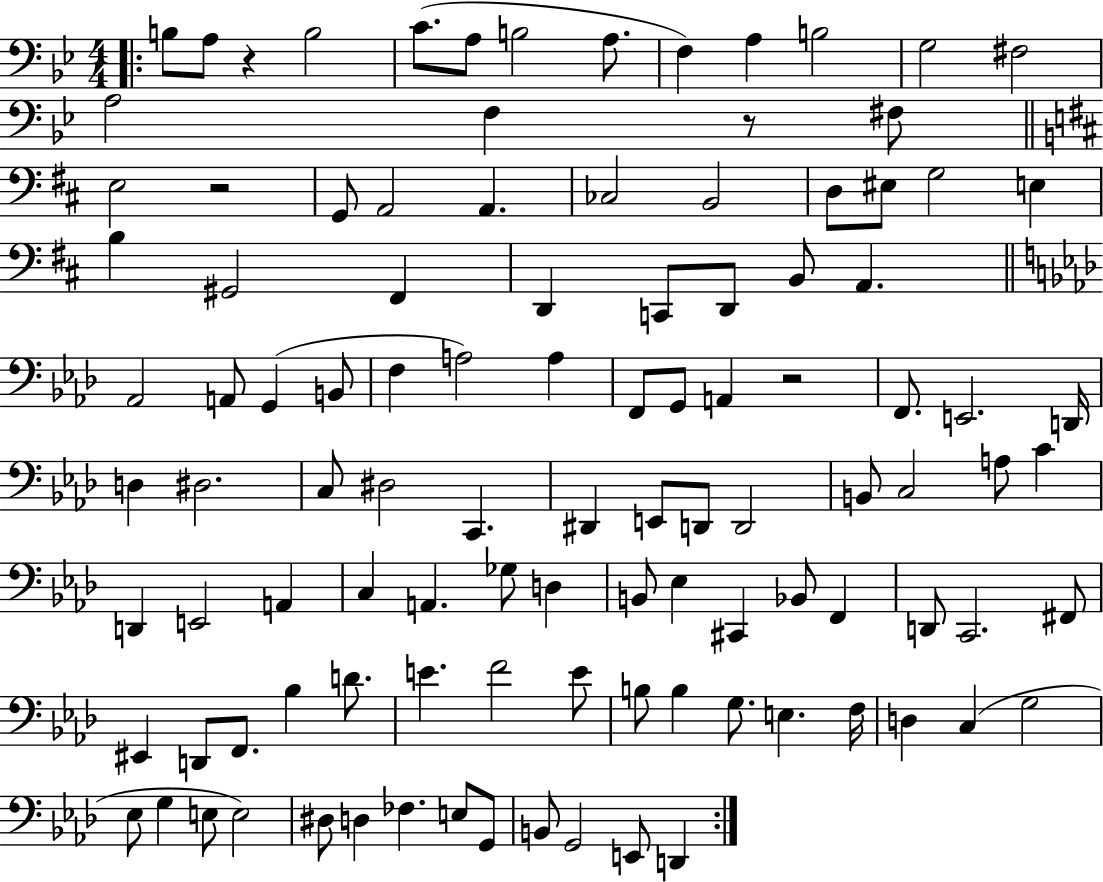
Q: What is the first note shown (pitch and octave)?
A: B3